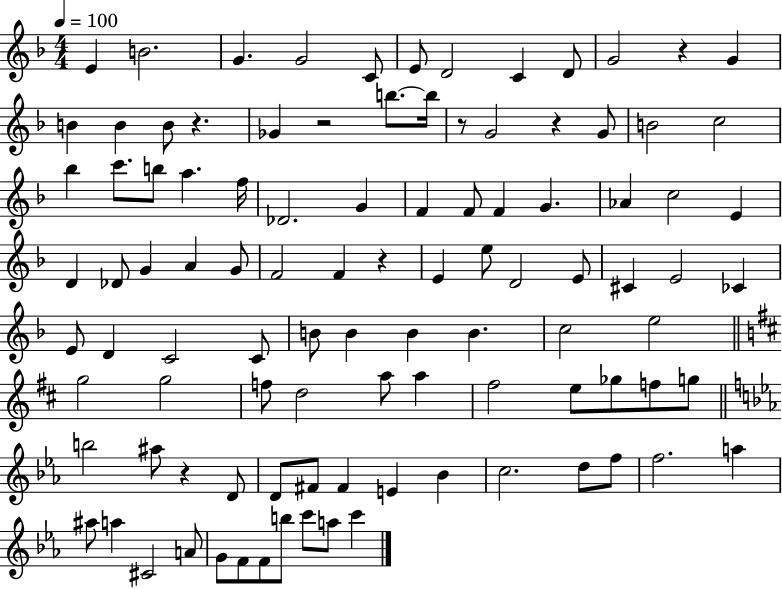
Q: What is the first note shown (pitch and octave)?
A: E4